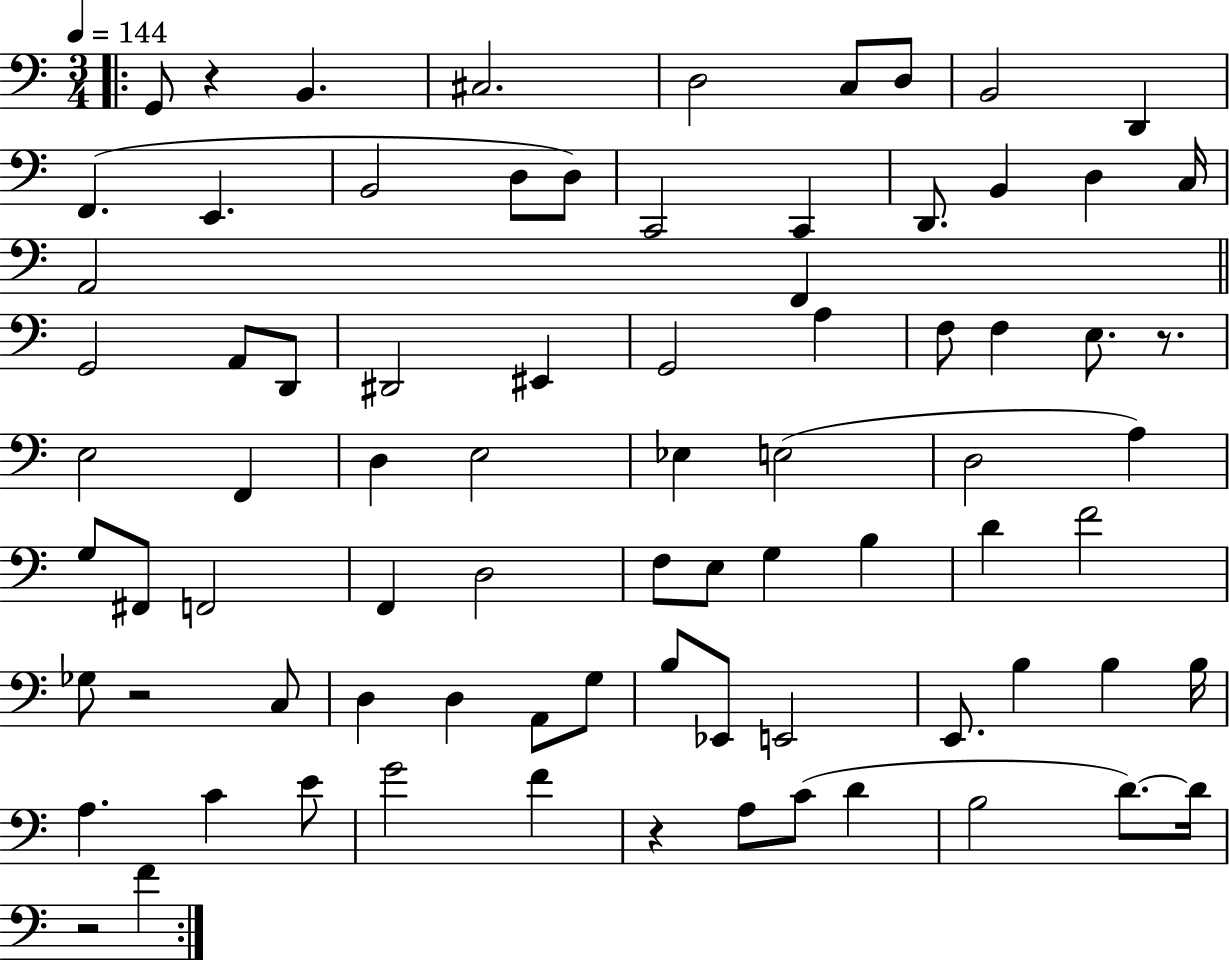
G2/e R/q B2/q. C#3/h. D3/h C3/e D3/e B2/h D2/q F2/q. E2/q. B2/h D3/e D3/e C2/h C2/q D2/e. B2/q D3/q C3/s A2/h F2/q G2/h A2/e D2/e D#2/h E#2/q G2/h A3/q F3/e F3/q E3/e. R/e. E3/h F2/q D3/q E3/h Eb3/q E3/h D3/h A3/q G3/e F#2/e F2/h F2/q D3/h F3/e E3/e G3/q B3/q D4/q F4/h Gb3/e R/h C3/e D3/q D3/q A2/e G3/e B3/e Eb2/e E2/h E2/e. B3/q B3/q B3/s A3/q. C4/q E4/e G4/h F4/q R/q A3/e C4/e D4/q B3/h D4/e. D4/s R/h F4/q